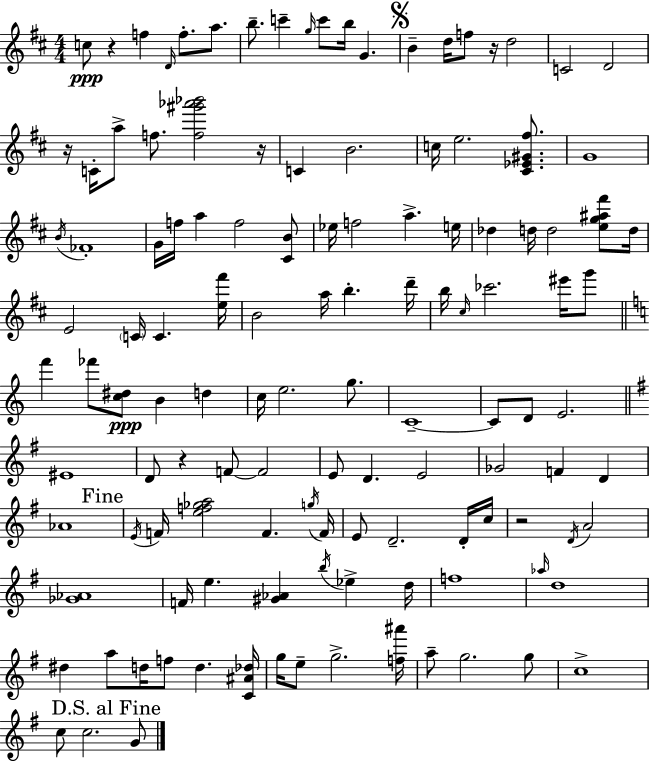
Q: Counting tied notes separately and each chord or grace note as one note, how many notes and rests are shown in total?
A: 124